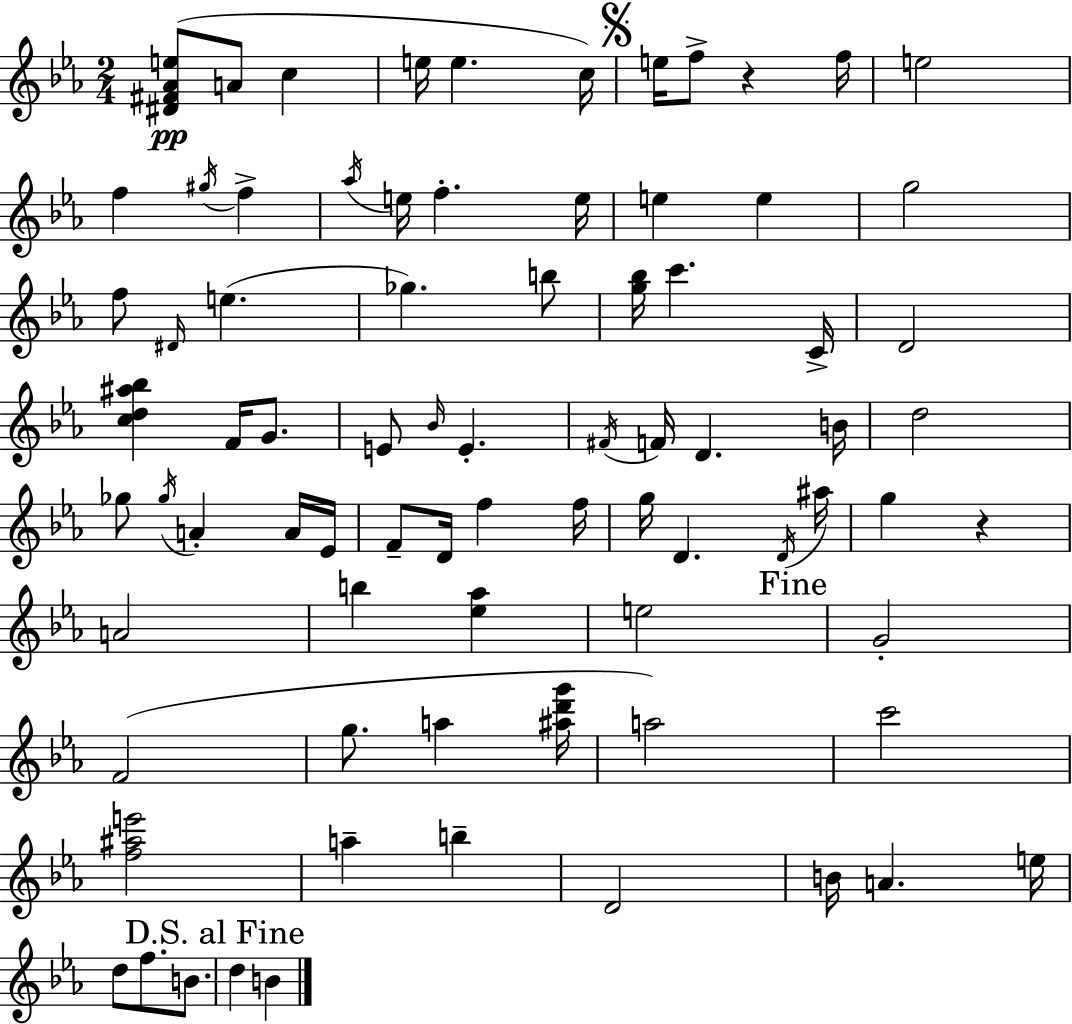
[D#4,F#4,Ab4,E5]/e A4/e C5/q E5/s E5/q. C5/s E5/s F5/e R/q F5/s E5/h F5/q {G#5/s} F5/q {Ab5/s} E5/s F5/q. E5/s E5/q E5/q G5/h F5/e {D#4/s} E5/q. Gb5/q. B5/e [G5,Bb5]/s C6/q. C4/s D4/h [C5,D5,A#5,Bb5]/q F4/s G4/e. E4/e {Bb4/s} E4/q. {F#4/s} F4/s D4/q. B4/s D5/h Gb5/e {Gb5/s} A4/q A4/s Eb4/s F4/e D4/s F5/q F5/s G5/s D4/q. {D4/s} A#5/s G5/q R/q A4/h B5/q [Eb5,Ab5]/q E5/h G4/h F4/h G5/e. A5/q [A#5,D6,G6]/s A5/h C6/h [F5,A#5,E6]/h A5/q B5/q D4/h B4/s A4/q. E5/s D5/e F5/e. B4/e. D5/q B4/q